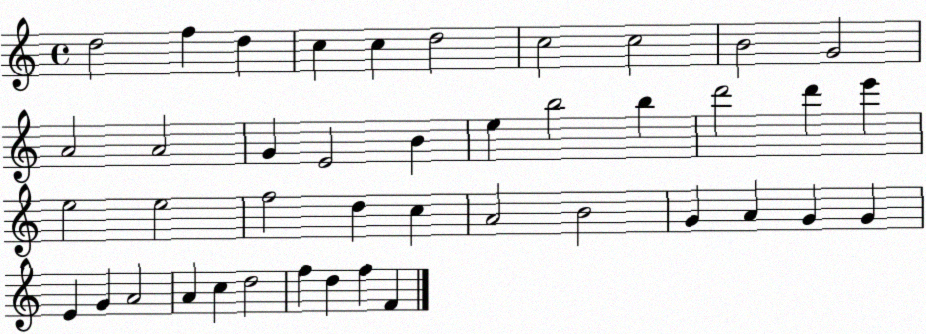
X:1
T:
M:C
L:1/8
K:C
d4 f2 d2 | c2 c2 d4 | c4 c4 | B4 G4 |
A4 A4 | G2 E4 B2 | e2 b4 b2 | d'4 d'2 e'2 |
e4 e4 | f4 d2 c2 | A4 B4 | G2 A2 G2 G2 |
E2 G2 A4 | A2 c2 d4 | f2 d2 f2 F2 |]